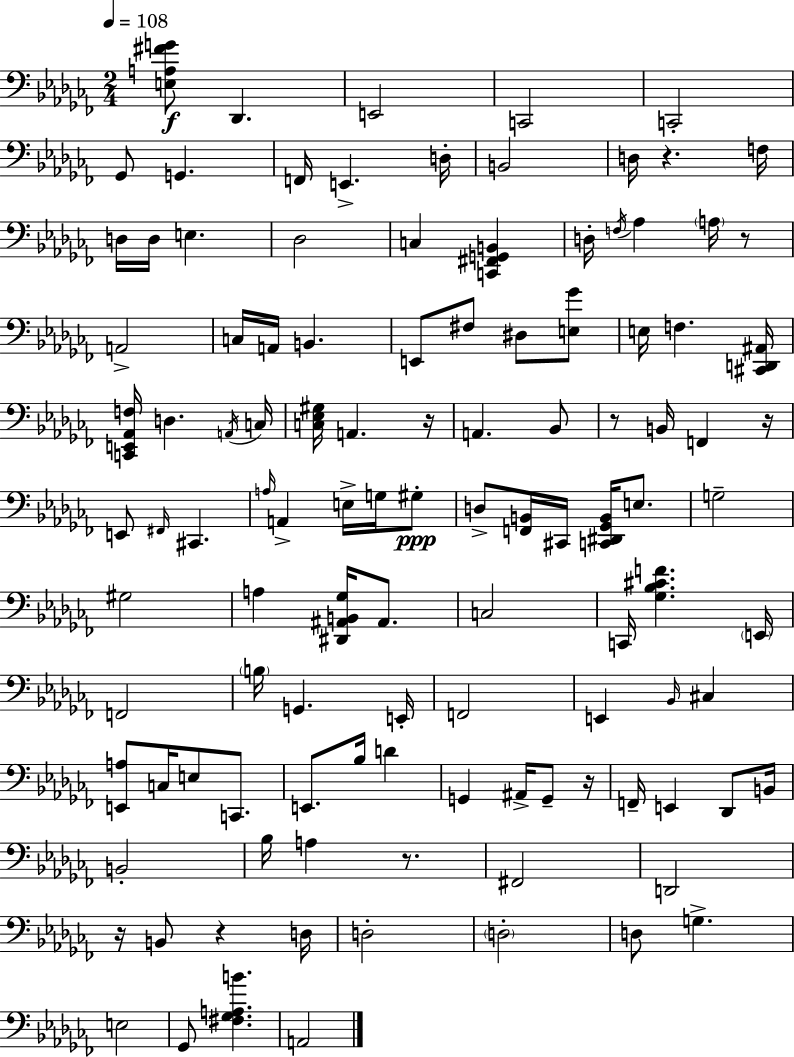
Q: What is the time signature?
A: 2/4